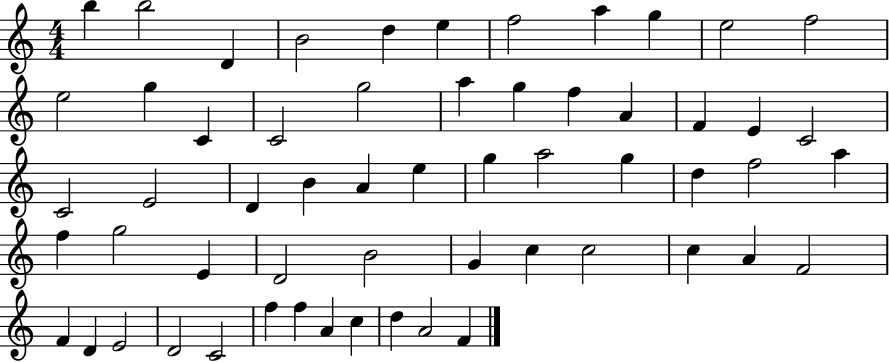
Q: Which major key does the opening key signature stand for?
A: C major